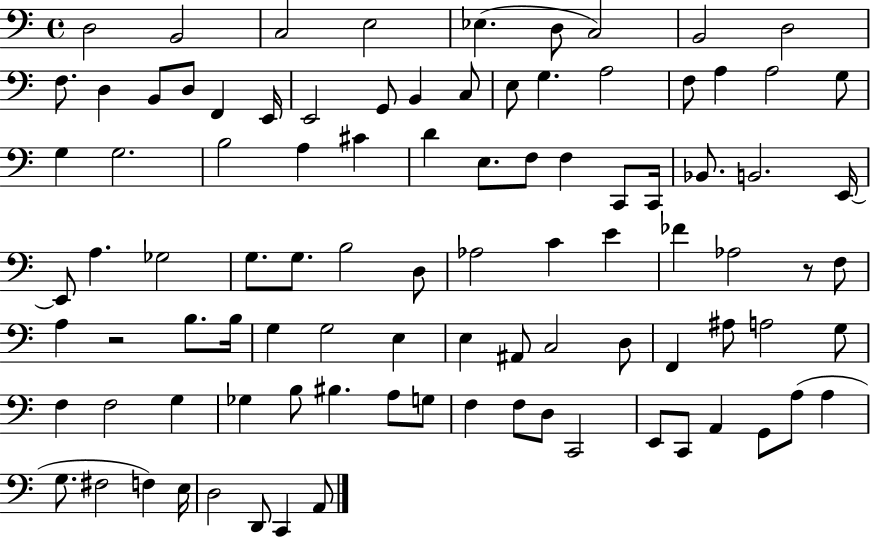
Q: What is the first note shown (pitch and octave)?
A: D3